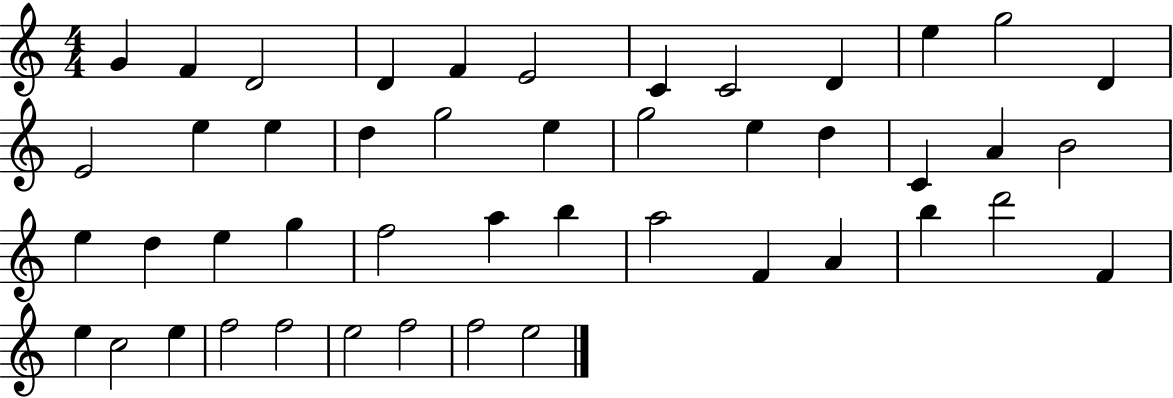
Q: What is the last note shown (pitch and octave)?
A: E5